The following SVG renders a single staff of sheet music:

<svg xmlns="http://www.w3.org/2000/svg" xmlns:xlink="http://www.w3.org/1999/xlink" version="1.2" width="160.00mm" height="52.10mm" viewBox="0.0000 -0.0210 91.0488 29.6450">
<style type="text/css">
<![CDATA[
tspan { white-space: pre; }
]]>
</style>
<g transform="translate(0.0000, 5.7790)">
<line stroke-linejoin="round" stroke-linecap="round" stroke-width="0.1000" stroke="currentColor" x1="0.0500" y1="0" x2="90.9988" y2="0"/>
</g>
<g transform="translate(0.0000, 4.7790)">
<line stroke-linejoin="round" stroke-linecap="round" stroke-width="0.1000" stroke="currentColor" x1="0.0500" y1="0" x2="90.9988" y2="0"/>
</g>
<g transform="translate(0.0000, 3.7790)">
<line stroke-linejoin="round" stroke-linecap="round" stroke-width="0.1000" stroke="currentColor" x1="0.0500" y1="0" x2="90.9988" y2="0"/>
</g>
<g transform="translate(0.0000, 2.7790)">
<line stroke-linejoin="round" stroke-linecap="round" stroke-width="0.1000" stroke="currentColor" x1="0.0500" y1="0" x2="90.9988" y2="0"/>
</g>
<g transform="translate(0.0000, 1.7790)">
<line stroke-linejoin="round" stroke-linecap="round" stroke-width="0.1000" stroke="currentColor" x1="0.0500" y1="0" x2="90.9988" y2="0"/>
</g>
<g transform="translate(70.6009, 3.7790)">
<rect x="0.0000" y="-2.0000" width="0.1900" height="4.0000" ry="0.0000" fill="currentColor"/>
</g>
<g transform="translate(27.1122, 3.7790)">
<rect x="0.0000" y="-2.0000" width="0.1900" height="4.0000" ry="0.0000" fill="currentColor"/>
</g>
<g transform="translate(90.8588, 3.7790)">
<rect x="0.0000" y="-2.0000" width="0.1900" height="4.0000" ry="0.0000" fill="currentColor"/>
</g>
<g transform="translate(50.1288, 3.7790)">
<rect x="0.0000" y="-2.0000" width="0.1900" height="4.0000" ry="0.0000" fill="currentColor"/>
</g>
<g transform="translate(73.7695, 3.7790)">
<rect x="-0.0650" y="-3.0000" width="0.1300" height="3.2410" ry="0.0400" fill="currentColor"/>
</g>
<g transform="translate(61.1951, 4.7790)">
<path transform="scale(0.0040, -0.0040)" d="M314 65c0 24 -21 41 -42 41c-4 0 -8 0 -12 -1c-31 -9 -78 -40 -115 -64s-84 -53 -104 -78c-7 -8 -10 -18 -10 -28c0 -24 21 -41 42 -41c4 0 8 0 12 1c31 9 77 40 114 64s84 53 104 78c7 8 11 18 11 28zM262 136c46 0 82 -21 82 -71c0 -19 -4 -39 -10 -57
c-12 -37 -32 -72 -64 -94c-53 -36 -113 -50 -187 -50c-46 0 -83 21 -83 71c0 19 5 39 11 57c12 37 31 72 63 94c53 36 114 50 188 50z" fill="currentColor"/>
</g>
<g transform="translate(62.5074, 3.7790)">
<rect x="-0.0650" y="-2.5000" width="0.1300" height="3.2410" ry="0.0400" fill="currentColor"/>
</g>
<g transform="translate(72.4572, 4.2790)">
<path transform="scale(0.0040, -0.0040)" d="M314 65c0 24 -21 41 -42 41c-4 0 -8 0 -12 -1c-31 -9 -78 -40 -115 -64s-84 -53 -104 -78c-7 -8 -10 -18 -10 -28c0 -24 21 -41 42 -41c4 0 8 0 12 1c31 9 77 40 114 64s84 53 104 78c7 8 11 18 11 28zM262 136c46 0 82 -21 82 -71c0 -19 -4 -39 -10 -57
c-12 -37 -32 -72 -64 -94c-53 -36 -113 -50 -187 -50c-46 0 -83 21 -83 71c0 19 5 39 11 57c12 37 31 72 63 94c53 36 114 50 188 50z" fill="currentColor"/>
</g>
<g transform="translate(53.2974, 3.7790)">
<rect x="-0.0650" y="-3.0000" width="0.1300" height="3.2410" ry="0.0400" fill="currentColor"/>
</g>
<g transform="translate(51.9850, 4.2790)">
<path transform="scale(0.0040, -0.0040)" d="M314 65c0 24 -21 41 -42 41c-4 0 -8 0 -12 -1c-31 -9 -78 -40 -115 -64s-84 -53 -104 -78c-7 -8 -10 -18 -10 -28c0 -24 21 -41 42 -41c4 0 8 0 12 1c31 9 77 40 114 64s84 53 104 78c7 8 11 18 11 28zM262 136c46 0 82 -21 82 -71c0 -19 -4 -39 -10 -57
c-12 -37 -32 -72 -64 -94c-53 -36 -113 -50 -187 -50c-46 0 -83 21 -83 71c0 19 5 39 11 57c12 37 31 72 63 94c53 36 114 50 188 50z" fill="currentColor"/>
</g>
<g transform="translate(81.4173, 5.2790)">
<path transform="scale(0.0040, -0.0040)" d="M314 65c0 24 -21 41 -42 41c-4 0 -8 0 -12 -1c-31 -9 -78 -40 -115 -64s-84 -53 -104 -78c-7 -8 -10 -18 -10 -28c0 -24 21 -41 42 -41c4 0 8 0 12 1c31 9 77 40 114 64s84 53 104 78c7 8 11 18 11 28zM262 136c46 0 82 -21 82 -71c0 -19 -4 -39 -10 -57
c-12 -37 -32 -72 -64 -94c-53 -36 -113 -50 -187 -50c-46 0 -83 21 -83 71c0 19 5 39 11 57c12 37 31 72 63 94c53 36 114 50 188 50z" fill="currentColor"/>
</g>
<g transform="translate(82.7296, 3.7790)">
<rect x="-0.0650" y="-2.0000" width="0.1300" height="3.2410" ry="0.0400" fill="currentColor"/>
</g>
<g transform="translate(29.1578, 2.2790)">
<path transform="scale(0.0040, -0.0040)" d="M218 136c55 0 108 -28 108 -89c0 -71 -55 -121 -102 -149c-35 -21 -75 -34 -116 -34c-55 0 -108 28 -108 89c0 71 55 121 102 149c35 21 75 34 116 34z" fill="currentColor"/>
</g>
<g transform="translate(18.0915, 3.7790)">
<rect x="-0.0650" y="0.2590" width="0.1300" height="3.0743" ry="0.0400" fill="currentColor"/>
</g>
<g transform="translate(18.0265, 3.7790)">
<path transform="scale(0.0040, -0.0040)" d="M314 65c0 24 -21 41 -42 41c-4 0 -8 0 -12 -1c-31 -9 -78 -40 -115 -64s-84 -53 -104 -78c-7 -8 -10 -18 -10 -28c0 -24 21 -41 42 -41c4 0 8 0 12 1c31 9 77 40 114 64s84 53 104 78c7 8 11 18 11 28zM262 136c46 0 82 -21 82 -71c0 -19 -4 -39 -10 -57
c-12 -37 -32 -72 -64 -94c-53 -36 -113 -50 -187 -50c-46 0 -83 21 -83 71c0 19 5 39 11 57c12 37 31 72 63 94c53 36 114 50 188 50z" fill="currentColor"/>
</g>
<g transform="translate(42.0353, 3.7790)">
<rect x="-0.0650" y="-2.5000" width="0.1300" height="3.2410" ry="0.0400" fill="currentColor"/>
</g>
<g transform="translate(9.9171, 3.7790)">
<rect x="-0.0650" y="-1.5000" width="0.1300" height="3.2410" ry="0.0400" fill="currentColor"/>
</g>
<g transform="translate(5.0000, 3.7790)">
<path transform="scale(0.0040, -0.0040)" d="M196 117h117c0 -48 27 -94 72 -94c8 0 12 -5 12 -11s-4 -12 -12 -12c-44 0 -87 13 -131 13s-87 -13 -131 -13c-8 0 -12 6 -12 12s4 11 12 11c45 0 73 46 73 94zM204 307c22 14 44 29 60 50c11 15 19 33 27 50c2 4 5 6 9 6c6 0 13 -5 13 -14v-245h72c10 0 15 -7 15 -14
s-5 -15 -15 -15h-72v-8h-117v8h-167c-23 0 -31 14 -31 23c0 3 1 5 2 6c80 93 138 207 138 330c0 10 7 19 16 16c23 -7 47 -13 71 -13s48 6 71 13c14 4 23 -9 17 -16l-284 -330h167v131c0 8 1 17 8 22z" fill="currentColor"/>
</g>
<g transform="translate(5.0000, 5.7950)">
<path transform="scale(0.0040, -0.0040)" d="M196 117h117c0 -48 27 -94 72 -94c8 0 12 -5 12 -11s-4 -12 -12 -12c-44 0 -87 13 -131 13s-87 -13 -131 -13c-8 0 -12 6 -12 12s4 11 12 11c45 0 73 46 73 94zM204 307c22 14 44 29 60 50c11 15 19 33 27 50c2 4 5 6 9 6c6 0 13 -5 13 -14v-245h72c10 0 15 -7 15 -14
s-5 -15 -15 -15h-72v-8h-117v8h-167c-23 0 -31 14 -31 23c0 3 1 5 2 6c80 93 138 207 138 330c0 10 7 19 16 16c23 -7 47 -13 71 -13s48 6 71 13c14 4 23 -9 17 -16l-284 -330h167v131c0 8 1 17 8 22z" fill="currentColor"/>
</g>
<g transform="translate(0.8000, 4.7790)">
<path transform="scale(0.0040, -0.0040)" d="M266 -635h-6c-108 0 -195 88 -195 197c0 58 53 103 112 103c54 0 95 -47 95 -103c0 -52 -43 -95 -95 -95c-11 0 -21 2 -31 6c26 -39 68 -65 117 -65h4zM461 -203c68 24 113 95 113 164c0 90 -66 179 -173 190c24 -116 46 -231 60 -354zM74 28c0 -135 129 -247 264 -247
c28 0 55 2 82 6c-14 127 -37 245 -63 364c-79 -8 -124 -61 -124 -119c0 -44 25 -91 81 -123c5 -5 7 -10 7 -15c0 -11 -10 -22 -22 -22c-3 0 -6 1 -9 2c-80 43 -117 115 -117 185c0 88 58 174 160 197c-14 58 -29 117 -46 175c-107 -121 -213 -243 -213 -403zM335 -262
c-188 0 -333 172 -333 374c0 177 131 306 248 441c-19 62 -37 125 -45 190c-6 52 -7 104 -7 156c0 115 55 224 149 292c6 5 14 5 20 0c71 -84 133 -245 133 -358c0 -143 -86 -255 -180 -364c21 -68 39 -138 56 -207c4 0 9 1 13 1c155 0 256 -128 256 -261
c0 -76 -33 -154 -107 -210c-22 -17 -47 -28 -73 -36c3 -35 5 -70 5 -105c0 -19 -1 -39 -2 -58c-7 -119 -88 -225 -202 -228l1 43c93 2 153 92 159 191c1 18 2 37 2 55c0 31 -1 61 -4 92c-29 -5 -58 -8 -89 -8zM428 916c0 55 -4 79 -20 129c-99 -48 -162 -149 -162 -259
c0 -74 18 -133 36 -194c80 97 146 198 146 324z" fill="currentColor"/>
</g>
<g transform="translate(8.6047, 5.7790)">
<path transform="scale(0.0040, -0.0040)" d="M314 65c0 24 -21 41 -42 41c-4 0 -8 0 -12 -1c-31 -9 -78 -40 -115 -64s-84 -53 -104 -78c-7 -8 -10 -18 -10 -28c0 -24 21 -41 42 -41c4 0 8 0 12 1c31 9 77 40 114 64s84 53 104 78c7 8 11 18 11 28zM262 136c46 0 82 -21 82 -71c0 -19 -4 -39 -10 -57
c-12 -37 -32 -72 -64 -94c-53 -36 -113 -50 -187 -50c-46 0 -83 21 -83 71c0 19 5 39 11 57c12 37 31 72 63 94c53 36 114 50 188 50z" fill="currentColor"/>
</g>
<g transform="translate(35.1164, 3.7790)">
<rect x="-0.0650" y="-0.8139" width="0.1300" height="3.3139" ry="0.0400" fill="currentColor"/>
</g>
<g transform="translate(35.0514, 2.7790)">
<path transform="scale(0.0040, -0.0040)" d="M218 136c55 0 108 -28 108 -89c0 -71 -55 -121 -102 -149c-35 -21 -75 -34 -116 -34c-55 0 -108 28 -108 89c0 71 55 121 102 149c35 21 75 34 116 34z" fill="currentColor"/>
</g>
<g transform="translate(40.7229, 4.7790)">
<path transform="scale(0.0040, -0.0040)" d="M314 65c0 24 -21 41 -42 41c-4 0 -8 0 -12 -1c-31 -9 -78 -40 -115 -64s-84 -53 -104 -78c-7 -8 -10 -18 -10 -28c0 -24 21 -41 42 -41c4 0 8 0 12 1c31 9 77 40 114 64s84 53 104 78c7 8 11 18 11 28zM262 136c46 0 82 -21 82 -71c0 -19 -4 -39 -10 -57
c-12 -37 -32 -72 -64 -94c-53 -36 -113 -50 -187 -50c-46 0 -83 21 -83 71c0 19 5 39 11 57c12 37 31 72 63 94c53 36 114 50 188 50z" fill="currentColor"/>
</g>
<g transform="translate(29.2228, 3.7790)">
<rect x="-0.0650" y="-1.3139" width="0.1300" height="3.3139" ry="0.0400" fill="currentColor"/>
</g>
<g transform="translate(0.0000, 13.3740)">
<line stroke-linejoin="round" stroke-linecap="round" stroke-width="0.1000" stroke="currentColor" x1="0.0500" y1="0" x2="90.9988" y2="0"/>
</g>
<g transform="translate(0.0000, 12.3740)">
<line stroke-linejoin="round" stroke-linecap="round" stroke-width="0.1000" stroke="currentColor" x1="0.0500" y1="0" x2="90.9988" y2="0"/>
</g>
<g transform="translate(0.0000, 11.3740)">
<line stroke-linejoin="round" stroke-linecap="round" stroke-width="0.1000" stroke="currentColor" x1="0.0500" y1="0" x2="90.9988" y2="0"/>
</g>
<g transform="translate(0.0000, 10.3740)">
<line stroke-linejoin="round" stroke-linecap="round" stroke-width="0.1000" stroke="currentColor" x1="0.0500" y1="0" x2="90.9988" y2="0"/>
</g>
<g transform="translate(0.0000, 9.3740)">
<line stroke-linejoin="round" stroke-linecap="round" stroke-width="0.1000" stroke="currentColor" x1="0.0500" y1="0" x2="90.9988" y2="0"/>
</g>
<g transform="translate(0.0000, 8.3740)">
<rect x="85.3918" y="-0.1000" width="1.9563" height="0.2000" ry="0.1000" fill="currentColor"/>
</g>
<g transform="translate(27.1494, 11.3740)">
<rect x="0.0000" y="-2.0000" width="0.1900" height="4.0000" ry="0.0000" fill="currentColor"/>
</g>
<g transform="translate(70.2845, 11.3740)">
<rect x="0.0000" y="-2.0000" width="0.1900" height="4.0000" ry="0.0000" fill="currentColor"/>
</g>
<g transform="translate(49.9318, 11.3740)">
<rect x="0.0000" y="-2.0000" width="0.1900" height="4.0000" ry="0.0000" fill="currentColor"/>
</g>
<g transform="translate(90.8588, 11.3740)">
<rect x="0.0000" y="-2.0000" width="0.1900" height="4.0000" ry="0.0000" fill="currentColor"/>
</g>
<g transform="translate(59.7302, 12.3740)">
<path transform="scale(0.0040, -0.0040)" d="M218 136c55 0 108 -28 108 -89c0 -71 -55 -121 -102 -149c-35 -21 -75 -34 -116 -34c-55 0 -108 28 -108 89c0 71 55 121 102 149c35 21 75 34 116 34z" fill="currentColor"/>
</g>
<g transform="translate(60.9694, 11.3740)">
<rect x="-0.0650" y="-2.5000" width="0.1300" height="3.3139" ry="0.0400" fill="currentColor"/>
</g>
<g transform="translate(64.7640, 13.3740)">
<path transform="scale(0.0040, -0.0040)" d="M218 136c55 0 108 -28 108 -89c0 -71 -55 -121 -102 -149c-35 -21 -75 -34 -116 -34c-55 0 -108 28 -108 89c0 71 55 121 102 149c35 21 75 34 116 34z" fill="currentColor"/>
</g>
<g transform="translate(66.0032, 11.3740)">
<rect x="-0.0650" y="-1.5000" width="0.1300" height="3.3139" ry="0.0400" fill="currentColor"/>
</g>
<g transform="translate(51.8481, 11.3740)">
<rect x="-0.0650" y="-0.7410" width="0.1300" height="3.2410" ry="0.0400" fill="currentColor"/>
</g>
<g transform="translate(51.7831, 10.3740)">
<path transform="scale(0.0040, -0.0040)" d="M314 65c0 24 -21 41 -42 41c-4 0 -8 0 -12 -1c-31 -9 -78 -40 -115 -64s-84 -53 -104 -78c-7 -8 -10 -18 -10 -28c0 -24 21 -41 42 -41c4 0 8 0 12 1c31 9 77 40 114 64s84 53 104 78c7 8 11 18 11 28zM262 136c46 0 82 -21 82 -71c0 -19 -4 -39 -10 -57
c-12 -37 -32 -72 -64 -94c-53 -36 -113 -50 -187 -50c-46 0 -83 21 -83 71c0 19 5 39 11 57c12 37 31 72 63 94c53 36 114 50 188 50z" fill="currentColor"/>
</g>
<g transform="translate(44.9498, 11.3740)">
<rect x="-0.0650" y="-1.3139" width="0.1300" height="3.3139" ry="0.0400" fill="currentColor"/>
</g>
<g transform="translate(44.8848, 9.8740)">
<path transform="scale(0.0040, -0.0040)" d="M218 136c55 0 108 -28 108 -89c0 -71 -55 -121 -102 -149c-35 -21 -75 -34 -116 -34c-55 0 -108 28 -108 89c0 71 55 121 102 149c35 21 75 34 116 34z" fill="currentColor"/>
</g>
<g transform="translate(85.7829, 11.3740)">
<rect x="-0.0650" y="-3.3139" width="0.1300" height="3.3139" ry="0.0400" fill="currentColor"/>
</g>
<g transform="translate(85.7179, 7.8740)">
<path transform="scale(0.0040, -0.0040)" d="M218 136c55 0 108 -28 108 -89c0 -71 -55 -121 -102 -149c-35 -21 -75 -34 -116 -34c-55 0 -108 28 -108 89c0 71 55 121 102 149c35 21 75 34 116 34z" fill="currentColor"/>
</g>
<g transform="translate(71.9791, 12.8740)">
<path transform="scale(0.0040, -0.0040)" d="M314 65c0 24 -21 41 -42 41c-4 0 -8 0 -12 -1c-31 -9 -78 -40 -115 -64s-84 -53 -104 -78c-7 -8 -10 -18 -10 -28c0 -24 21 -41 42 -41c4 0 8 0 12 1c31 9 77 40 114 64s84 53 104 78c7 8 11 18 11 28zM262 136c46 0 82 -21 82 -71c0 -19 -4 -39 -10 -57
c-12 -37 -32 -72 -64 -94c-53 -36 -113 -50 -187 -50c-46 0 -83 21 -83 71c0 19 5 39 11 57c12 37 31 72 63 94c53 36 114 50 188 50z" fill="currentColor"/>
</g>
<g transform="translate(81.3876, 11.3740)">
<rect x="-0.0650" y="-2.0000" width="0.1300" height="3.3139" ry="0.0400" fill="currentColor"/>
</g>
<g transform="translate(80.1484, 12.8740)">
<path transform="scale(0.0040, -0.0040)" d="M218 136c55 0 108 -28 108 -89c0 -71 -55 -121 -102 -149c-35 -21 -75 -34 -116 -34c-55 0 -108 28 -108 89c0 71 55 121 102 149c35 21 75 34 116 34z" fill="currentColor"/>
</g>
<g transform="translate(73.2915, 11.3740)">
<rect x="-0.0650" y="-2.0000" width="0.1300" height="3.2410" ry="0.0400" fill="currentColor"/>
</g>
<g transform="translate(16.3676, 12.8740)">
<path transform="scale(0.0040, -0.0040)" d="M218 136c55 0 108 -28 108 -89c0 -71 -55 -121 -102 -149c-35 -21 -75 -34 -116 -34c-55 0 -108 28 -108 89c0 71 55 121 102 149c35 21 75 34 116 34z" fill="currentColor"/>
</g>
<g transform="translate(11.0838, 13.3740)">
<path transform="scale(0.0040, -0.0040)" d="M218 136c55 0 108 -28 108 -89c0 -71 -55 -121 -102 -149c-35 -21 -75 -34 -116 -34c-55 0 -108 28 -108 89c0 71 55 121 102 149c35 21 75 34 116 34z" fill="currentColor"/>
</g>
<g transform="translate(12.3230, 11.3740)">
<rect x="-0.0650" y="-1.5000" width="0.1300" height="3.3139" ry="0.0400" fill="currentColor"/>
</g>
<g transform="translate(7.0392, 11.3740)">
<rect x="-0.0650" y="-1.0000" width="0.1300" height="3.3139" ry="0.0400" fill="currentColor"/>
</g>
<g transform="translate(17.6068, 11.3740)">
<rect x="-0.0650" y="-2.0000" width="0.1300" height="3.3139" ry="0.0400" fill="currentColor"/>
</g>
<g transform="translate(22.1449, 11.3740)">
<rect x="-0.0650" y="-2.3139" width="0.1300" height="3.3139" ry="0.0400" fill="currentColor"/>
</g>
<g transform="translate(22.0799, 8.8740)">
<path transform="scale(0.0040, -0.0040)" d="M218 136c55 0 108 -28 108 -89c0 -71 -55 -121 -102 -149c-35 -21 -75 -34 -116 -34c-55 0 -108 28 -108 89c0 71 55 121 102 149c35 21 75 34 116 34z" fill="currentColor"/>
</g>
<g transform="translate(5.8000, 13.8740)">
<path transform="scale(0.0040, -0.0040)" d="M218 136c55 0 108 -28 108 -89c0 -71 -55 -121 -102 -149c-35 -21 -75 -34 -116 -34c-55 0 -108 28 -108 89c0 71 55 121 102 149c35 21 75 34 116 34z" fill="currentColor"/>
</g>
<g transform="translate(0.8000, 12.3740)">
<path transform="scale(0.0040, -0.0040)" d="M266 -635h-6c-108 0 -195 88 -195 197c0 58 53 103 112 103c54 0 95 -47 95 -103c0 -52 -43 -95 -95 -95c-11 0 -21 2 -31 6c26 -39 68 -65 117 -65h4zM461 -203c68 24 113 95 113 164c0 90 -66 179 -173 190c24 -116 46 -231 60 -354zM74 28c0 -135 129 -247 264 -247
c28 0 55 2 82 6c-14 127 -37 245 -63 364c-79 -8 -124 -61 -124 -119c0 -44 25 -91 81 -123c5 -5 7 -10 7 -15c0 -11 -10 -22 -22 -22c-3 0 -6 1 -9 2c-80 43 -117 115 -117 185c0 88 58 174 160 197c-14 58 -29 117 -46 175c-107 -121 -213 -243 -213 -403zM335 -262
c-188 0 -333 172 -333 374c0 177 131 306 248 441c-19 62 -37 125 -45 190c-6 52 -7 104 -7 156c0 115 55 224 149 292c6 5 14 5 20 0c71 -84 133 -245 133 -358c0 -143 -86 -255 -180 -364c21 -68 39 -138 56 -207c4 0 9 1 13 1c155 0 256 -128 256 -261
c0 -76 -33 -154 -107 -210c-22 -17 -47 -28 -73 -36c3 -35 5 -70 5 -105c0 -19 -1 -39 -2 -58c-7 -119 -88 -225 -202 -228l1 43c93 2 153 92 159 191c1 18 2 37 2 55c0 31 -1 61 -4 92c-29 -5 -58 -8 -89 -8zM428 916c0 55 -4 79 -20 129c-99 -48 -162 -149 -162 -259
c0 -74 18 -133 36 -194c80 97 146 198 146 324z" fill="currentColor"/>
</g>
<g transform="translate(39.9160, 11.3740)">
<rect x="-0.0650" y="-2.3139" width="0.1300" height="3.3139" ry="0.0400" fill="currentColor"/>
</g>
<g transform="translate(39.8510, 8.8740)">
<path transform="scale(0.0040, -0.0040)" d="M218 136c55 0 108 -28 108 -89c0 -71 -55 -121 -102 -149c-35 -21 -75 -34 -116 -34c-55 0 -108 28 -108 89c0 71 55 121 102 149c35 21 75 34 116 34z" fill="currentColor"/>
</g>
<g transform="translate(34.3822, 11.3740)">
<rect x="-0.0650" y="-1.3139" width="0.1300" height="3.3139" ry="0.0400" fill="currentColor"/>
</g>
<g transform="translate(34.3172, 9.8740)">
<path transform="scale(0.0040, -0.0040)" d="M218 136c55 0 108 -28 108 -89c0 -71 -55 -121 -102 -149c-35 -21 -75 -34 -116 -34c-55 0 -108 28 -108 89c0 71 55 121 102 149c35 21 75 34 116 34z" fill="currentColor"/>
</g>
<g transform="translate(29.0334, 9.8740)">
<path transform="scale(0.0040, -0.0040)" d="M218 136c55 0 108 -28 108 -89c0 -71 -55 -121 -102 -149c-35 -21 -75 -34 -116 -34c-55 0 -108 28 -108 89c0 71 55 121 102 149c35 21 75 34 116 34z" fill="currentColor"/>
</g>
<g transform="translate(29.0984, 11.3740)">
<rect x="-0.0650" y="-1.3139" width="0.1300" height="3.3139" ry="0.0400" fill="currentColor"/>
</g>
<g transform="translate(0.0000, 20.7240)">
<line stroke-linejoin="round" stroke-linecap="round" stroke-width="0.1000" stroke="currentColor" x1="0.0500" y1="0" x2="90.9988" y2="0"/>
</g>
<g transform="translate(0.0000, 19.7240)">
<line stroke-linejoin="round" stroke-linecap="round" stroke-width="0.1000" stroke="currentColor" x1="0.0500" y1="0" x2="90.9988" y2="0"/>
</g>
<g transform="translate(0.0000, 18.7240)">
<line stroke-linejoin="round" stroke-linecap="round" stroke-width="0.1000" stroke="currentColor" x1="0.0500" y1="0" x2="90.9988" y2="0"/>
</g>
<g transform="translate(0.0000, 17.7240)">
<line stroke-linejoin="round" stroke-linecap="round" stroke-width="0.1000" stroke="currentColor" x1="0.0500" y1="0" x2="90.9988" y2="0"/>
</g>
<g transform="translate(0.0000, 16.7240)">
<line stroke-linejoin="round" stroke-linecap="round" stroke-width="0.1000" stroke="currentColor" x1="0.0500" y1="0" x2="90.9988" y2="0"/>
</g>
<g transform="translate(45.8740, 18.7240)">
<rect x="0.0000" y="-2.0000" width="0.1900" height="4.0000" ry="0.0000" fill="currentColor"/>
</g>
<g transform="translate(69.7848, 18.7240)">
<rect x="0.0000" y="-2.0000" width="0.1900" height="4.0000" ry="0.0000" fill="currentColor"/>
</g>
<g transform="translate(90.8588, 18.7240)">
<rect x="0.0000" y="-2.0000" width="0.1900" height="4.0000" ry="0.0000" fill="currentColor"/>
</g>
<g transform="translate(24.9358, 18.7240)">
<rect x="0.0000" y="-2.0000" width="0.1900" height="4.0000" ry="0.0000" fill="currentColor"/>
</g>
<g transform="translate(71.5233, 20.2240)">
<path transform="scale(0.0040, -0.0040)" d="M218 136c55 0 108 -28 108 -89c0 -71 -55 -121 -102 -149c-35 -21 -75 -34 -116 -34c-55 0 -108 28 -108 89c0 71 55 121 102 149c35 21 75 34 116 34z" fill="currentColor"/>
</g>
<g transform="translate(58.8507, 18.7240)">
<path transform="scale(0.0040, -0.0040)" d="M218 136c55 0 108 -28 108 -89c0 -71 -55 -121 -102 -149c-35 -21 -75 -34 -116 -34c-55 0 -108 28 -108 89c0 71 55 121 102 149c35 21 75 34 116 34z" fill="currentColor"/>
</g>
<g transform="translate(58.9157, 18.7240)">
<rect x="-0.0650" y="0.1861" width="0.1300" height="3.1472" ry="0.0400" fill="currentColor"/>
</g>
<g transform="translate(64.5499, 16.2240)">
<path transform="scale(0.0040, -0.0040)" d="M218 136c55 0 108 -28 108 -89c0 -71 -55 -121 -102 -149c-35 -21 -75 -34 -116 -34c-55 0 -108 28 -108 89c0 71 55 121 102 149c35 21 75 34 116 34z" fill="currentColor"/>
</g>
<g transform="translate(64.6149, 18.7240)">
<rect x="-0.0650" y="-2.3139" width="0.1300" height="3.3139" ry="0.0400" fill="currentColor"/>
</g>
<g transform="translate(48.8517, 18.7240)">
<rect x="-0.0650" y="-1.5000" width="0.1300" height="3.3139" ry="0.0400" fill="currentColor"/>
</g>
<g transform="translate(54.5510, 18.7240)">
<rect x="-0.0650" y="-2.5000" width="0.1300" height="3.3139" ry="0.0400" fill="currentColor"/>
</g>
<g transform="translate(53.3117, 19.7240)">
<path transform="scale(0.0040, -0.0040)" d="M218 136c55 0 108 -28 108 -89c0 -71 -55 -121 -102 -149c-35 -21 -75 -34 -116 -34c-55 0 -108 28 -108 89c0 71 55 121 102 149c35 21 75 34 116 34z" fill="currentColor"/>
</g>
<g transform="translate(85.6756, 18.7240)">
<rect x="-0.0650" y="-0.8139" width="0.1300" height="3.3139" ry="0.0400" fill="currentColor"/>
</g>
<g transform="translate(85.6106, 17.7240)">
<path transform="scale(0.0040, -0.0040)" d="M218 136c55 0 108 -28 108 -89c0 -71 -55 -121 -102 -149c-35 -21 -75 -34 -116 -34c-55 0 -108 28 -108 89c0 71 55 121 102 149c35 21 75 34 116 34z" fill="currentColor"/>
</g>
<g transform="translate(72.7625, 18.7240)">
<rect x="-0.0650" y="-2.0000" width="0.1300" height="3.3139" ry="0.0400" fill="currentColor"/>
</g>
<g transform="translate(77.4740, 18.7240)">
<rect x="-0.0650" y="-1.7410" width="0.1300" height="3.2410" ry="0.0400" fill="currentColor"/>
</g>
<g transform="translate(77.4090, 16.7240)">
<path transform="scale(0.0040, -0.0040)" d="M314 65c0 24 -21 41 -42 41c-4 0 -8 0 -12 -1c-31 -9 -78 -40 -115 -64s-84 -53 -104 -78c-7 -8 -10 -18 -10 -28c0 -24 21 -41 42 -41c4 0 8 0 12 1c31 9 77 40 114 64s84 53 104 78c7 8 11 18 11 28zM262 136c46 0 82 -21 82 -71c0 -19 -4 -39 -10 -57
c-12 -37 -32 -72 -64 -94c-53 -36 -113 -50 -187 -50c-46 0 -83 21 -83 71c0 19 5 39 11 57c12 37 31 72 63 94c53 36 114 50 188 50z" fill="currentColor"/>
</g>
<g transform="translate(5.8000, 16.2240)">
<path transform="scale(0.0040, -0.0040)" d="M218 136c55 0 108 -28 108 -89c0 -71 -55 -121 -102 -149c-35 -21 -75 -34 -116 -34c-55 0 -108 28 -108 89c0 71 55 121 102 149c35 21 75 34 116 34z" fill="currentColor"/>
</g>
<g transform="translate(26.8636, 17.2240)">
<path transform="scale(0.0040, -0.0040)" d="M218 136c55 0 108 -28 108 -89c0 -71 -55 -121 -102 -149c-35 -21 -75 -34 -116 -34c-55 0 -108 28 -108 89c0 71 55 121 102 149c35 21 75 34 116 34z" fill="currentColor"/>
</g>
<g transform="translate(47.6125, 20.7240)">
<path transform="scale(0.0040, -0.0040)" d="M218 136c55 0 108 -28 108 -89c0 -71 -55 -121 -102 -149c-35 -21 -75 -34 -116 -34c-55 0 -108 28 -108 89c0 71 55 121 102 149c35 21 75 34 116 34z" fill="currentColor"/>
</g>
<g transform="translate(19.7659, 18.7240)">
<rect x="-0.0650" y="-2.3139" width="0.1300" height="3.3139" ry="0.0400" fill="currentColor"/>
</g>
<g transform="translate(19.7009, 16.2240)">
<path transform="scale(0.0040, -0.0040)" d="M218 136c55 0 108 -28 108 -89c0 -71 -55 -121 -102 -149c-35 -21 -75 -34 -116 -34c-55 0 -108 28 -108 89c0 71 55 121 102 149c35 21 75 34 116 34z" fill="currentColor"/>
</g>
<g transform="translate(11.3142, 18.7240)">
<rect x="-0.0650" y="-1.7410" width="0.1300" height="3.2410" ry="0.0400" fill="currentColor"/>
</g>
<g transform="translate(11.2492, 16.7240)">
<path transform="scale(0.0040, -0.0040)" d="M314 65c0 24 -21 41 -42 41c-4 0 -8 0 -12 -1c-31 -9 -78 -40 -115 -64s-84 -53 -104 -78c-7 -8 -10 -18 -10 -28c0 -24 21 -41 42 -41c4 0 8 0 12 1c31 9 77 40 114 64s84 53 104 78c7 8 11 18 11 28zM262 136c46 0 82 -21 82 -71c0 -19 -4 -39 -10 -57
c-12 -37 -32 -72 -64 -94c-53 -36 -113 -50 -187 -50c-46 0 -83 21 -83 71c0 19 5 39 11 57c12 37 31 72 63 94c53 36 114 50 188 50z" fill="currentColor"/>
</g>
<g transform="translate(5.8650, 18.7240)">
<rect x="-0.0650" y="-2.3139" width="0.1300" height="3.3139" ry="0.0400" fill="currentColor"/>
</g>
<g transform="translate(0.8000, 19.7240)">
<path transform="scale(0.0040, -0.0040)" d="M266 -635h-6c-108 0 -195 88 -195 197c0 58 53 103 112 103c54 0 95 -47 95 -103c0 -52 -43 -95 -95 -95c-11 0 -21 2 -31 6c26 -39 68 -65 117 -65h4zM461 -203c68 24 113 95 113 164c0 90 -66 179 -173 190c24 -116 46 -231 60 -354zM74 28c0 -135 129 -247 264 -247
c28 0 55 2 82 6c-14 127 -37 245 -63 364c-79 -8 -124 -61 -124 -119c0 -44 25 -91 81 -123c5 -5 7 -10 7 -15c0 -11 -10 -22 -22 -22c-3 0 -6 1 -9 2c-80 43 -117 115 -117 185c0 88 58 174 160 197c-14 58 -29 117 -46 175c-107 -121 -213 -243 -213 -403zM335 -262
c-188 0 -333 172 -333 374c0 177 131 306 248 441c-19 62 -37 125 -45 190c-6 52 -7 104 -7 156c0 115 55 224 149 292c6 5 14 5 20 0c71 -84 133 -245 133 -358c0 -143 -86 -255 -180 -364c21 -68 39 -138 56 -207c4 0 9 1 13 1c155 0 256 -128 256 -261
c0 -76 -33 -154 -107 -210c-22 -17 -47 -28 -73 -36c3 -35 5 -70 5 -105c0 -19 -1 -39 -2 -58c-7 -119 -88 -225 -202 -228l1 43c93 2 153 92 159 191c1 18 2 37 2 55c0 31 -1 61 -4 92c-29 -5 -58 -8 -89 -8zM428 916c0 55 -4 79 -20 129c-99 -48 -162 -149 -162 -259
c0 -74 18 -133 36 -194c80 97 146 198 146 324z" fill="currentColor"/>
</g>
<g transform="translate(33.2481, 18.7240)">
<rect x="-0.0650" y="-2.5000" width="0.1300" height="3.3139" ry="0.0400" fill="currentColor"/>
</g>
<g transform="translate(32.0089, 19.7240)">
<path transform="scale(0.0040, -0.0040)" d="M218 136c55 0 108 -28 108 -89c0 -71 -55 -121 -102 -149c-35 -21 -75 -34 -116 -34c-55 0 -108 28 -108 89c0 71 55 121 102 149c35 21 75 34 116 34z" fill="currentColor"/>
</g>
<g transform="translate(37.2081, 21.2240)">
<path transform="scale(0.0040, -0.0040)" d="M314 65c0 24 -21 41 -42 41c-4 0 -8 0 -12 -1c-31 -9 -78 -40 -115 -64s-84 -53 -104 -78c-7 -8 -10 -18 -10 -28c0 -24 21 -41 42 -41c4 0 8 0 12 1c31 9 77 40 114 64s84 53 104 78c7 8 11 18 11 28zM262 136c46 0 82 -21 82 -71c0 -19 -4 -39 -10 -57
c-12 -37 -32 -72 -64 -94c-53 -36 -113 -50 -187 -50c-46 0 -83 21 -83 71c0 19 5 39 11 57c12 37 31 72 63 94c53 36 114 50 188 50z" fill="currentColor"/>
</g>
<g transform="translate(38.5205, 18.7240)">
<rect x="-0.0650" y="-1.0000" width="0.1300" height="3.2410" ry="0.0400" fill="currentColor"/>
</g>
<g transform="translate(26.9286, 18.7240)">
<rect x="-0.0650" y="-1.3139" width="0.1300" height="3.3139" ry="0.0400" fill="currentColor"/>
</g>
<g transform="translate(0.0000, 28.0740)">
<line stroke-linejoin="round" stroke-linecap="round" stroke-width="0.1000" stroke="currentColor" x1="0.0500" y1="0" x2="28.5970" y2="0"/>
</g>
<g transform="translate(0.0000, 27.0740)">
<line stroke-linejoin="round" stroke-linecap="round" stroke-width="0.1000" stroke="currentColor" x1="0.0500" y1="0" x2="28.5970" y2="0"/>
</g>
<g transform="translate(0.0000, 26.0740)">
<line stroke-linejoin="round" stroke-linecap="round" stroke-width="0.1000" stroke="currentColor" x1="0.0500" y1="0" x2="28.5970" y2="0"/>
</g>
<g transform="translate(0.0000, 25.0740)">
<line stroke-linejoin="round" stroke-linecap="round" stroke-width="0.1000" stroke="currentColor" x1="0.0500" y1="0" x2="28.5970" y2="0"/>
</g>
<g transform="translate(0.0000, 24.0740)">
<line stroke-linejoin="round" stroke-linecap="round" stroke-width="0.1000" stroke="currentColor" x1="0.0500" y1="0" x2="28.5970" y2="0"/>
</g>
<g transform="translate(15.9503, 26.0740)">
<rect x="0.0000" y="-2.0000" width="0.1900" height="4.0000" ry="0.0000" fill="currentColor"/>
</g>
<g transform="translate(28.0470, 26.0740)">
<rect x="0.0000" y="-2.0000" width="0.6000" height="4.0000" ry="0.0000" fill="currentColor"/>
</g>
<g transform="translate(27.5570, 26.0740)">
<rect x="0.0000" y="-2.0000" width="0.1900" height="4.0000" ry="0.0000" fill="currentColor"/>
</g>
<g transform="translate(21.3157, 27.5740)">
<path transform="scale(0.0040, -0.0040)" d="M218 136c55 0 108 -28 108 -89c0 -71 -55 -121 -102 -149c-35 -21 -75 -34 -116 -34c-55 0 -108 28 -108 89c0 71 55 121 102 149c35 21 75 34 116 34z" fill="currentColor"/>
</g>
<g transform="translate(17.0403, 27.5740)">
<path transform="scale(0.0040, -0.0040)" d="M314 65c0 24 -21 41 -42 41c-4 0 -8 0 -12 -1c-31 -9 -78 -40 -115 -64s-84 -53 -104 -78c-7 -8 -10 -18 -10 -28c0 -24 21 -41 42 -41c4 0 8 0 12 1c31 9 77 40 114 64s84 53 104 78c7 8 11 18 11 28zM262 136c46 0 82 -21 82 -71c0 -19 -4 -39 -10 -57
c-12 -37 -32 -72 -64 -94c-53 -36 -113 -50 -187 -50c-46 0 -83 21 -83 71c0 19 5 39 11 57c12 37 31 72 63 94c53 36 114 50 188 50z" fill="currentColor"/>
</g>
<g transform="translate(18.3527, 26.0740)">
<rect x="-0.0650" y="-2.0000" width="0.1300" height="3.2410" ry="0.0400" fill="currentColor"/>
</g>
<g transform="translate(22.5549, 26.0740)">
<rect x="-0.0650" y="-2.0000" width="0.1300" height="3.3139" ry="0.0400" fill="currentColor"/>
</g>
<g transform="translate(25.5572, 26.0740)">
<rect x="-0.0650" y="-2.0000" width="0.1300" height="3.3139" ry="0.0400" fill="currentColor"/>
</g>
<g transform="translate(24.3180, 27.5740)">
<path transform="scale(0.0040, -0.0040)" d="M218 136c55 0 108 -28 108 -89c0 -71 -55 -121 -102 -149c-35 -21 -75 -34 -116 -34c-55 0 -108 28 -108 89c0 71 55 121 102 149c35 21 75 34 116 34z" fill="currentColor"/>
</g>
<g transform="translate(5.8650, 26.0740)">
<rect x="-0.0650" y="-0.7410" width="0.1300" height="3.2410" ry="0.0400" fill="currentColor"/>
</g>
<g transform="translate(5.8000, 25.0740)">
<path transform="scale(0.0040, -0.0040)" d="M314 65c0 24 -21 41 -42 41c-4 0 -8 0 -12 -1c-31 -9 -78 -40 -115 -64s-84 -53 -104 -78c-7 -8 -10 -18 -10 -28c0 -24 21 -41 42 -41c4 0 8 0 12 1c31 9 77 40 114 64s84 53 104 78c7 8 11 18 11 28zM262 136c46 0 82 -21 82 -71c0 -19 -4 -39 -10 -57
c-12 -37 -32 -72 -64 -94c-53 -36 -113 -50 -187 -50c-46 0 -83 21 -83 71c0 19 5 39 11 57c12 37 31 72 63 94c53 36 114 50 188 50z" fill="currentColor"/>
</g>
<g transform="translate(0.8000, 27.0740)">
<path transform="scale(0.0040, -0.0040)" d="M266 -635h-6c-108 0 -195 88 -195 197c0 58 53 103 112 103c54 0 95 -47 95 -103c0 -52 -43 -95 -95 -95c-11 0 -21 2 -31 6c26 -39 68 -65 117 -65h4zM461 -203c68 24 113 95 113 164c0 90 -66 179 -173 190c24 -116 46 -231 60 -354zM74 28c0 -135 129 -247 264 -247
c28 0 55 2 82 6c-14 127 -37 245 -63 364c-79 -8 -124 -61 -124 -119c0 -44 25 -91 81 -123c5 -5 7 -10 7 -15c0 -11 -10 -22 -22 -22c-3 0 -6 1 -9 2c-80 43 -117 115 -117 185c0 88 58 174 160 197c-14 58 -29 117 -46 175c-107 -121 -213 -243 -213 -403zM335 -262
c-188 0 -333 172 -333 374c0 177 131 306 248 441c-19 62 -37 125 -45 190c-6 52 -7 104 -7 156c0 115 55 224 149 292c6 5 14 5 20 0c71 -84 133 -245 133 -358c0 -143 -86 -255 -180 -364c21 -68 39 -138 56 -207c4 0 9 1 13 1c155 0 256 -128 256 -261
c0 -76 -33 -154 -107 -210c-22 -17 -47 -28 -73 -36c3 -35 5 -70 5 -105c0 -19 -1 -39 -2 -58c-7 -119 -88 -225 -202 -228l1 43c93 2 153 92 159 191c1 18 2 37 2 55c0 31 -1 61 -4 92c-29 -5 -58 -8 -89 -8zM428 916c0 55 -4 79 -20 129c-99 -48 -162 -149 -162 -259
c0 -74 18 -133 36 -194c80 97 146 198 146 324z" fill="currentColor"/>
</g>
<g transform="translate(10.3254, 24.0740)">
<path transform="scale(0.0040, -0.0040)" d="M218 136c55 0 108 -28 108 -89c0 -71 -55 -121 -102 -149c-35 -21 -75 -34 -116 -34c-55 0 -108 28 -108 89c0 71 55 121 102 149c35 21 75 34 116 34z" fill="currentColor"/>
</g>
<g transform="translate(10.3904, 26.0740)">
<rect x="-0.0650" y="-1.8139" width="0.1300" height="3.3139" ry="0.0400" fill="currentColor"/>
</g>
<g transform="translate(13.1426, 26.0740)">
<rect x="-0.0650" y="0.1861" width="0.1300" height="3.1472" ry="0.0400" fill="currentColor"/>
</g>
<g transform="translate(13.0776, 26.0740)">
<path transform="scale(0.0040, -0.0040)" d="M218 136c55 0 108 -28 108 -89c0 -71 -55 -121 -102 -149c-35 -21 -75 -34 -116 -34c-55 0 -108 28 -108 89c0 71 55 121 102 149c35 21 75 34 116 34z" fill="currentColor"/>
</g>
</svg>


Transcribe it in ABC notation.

X:1
T:
M:4/4
L:1/8
K:C
E4 B4 | e2 d2 G4 | A4 G4 | A4 F4 |
D2 E2 F2 g2 | e2 e2 g2 e2 | d4 G2 E2 | F4 F2 b2 |
g2 f4 g2 | e2 G2 D4 | E2 G2 B2 g2 | F2 f4 d2 |
d4 f2 B2 | F4 F2 F2 |]